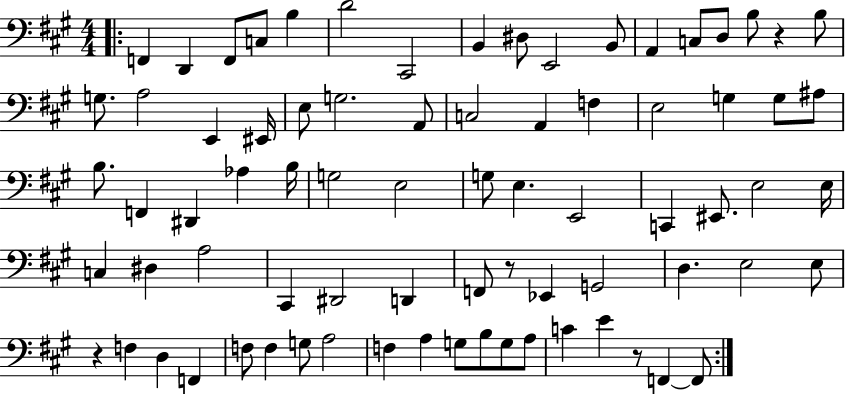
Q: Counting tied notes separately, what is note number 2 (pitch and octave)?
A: D2